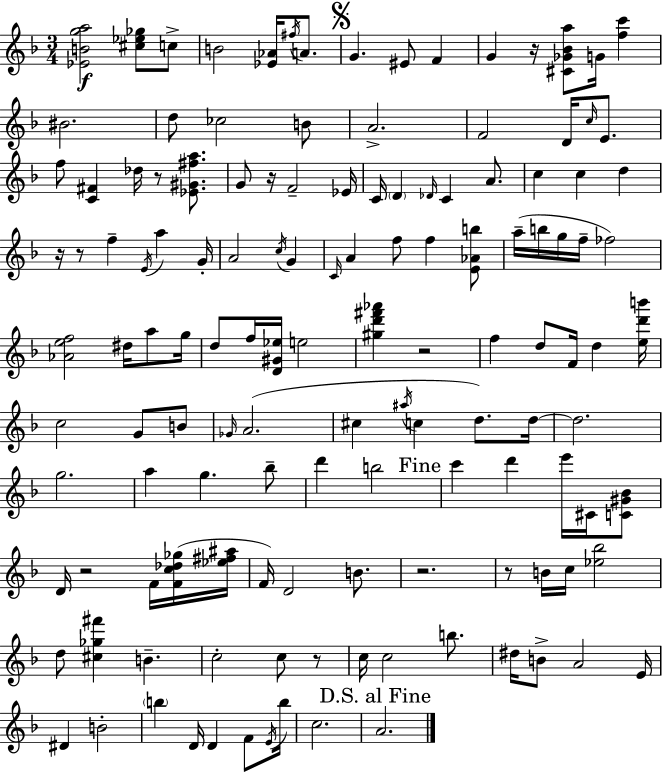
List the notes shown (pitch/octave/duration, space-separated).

[Eb4,B4,G5,A5]/h [C#5,Eb5,Gb5]/e C5/e B4/h [Eb4,Ab4]/s {F#5/s} A4/e. G4/q. E#4/e F4/q G4/q R/s [C#4,Gb4,Bb4,A5]/e G4/s [F5,C6]/q B#4/h. D5/e Cb5/h B4/e A4/h. F4/h D4/s {C5/s} E4/e. F5/e [C4,F#4]/q Db5/s R/e [Eb4,G#4,F#5,A5]/e. G4/e R/s F4/h Eb4/s C4/s D4/q {Db4/s} C4/q A4/e. C5/q C5/q D5/q R/s R/e F5/q {E4/s} A5/q G4/s A4/h {C5/s} G4/q {C4/s} A4/q F5/e F5/q [E4,Ab4,B5]/e A5/s B5/s G5/s F5/s Fb5/h [Ab4,E5,F5]/h D#5/s A5/e G5/s D5/e F5/s [D4,G#4,Eb5]/s E5/h [G#5,D6,F#6,Ab6]/q R/h F5/q D5/e F4/s D5/q [E5,D6,B6]/s C5/h G4/e B4/e {Gb4/s} A4/h. C#5/q {A#5/s} C5/q D5/e. D5/s D5/h. G5/h. A5/q G5/q. Bb5/e D6/q B5/h C6/q D6/q E6/s C#4/s [C4,G#4,Bb4]/e D4/s R/h F4/s [F4,C5,Db5,Gb5]/s [Eb5,F#5,A#5]/s F4/s D4/h B4/e. R/h. R/e B4/s C5/s [Eb5,Bb5]/h D5/e [C#5,Gb5,F#6]/q B4/q. C5/h C5/e R/e C5/s C5/h B5/e. D#5/s B4/e A4/h E4/s D#4/q B4/h B5/q D4/s D4/q F4/e {E4/s} B5/s C5/h. A4/h.